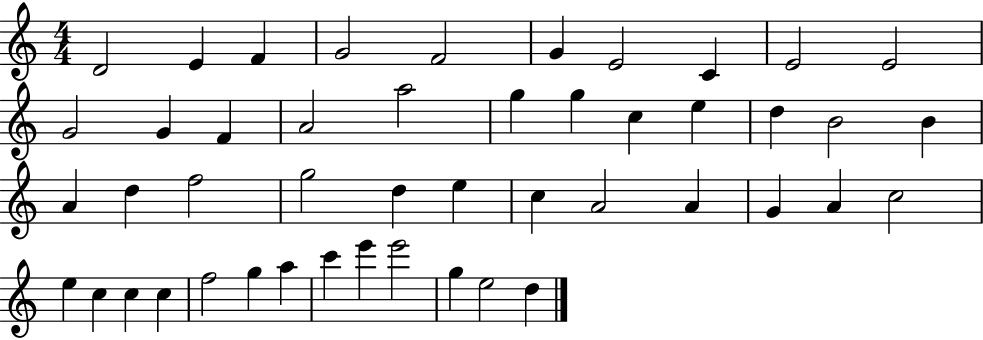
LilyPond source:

{
  \clef treble
  \numericTimeSignature
  \time 4/4
  \key c \major
  d'2 e'4 f'4 | g'2 f'2 | g'4 e'2 c'4 | e'2 e'2 | \break g'2 g'4 f'4 | a'2 a''2 | g''4 g''4 c''4 e''4 | d''4 b'2 b'4 | \break a'4 d''4 f''2 | g''2 d''4 e''4 | c''4 a'2 a'4 | g'4 a'4 c''2 | \break e''4 c''4 c''4 c''4 | f''2 g''4 a''4 | c'''4 e'''4 e'''2 | g''4 e''2 d''4 | \break \bar "|."
}